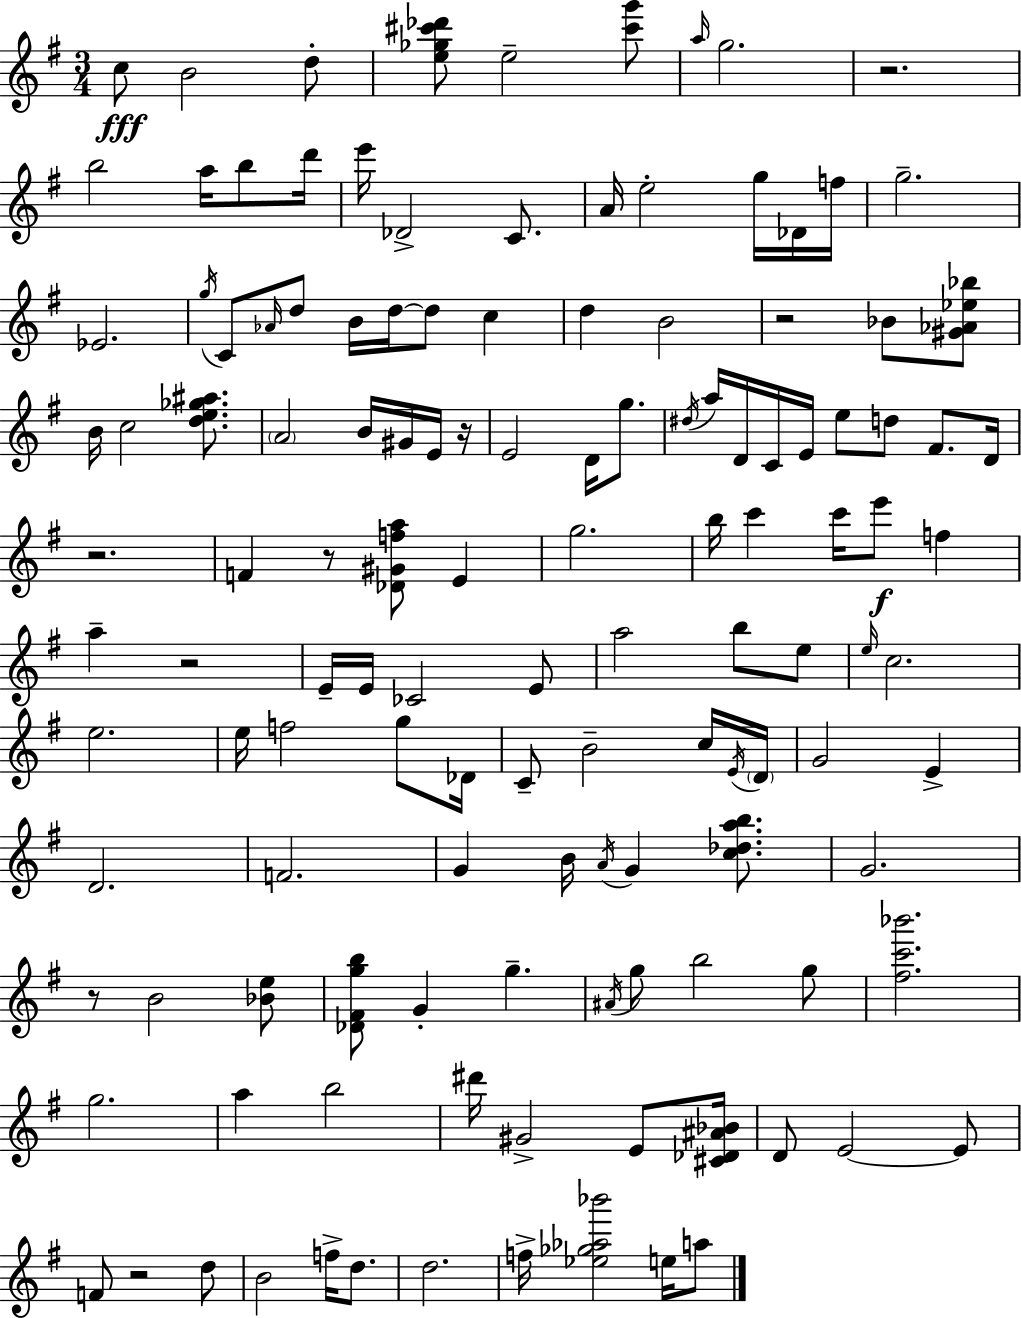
{
  \clef treble
  \numericTimeSignature
  \time 3/4
  \key e \minor
  c''8\fff b'2 d''8-. | <e'' ges'' cis''' des'''>8 e''2-- <cis''' g'''>8 | \grace { a''16 } g''2. | r2. | \break b''2 a''16 b''8 d'''16 | e'''16 des'2-> c'8. | a'16 e''2-. g''16 des'16 f''16 | g''2.-- | \break ees'2. | \acciaccatura { g''16 } c'8 \grace { aes'16 } d''8 b'16 d''16~ d''8 c''4 | d''4 b'2 | r2 bes'8 <gis' aes' ees'' bes''>8 | \break b'16 c''2 <d'' e'' ges'' ais''>8. | \parenthesize a'2 b'16 gis'16 e'16 r16 | e'2 d'16 g''8. | \acciaccatura { dis''16 } a''16 d'16 c'16 e'16 e''8 d''8 fis'8. d'16 | \break r2. | f'4 r8 <des' gis' f'' a''>8 e'4 | g''2. | b''16 c'''4 c'''16 e'''8\f f''4 | \break a''4-- r2 | e'16-- e'16 ces'2 e'8 | a''2 b''8 e''8 | \grace { e''16 } c''2. | \break e''2. | e''16 f''2 g''8 des'16 | c'8-- b'2-- c''16 \acciaccatura { e'16 } \parenthesize d'16 | g'2 e'4-> | \break d'2. | f'2. | g'4 b'16 \acciaccatura { a'16 } g'4 <c'' des'' a'' b''>8. | g'2. | \break r8 b'2 <bes' e''>8 | <des' fis' g'' b''>8 g'4-. g''4.-- | \acciaccatura { ais'16 } g''8 b''2 g''8 | <fis'' c''' bes'''>2. | \break g''2. | a''4 b''2 | dis'''16 gis'2-> e'8 <cis' des' ais' bes'>16 | d'8 e'2~ e'8 | \break f'8 r2 d''8 | b'2 f''16-> d''8. | d''2. | f''16-> <ees'' ges'' aes'' bes'''>2 e''16 a''8 | \break \bar "|."
}